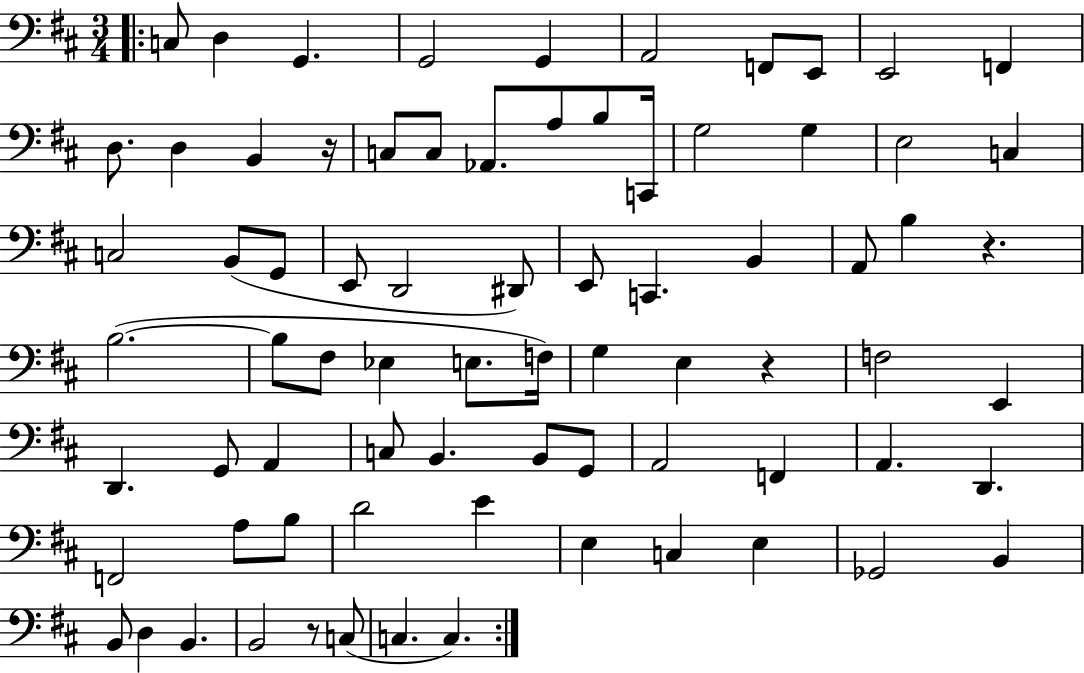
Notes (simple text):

C3/e D3/q G2/q. G2/h G2/q A2/h F2/e E2/e E2/h F2/q D3/e. D3/q B2/q R/s C3/e C3/e Ab2/e. A3/e B3/e C2/s G3/h G3/q E3/h C3/q C3/h B2/e G2/e E2/e D2/h D#2/e E2/e C2/q. B2/q A2/e B3/q R/q. B3/h. B3/e F#3/e Eb3/q E3/e. F3/s G3/q E3/q R/q F3/h E2/q D2/q. G2/e A2/q C3/e B2/q. B2/e G2/e A2/h F2/q A2/q. D2/q. F2/h A3/e B3/e D4/h E4/q E3/q C3/q E3/q Gb2/h B2/q B2/e D3/q B2/q. B2/h R/e C3/e C3/q. C3/q.